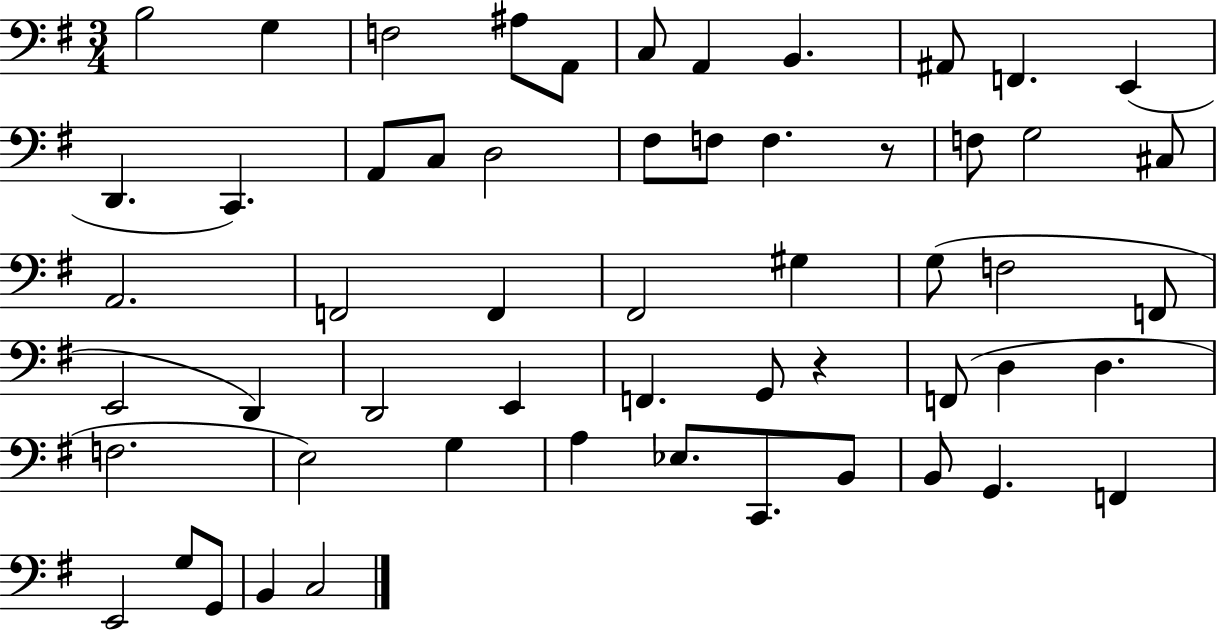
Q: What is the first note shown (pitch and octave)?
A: B3